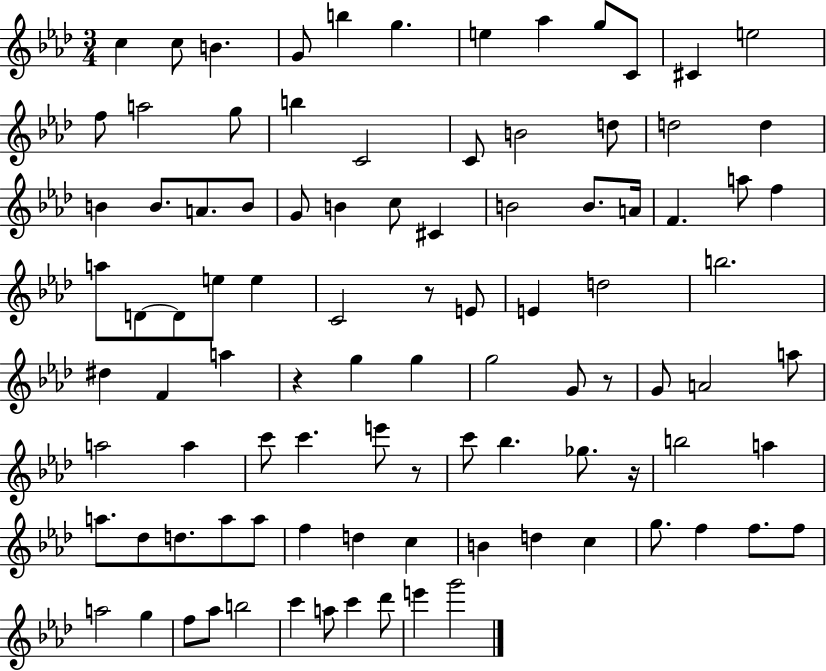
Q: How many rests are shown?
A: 5